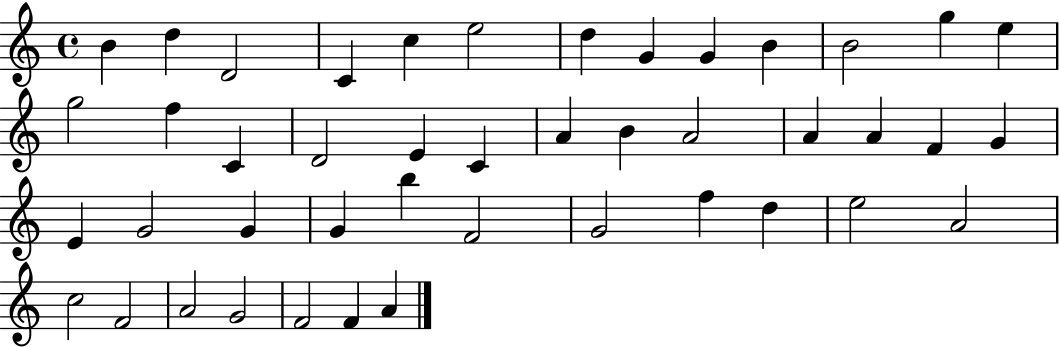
{
  \clef treble
  \time 4/4
  \defaultTimeSignature
  \key c \major
  b'4 d''4 d'2 | c'4 c''4 e''2 | d''4 g'4 g'4 b'4 | b'2 g''4 e''4 | \break g''2 f''4 c'4 | d'2 e'4 c'4 | a'4 b'4 a'2 | a'4 a'4 f'4 g'4 | \break e'4 g'2 g'4 | g'4 b''4 f'2 | g'2 f''4 d''4 | e''2 a'2 | \break c''2 f'2 | a'2 g'2 | f'2 f'4 a'4 | \bar "|."
}